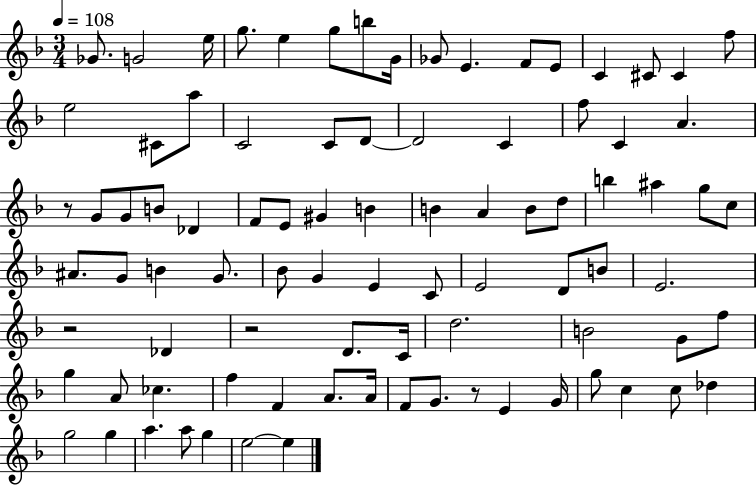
X:1
T:
M:3/4
L:1/8
Q:1/4=108
K:F
_G3/2 =G4 e/2 | g3/2 e2 g =b G/2 | _G E3 F E | C2 ^C ^C2 f |
e4 ^C a | C4 C D- | D4 C2 | f C2 A3 |
z G G =B _D2 | F E ^G2 =B2 | =B2 A2 =B d | =b2 ^a2 g c |
^A3/2 G =B2 G3/2 | B G2 E2 C | E4 D =B | E6 |
z4 _D2 | z4 D3/2 C/2 | d6 | =B4 G f |
g2 A _c3 | f2 F2 A3/2 A/2 | F G3/2 z E2 G/2 | g c2 c _d2 |
g4 g2 | a3 a g2 | e4- e2 |]